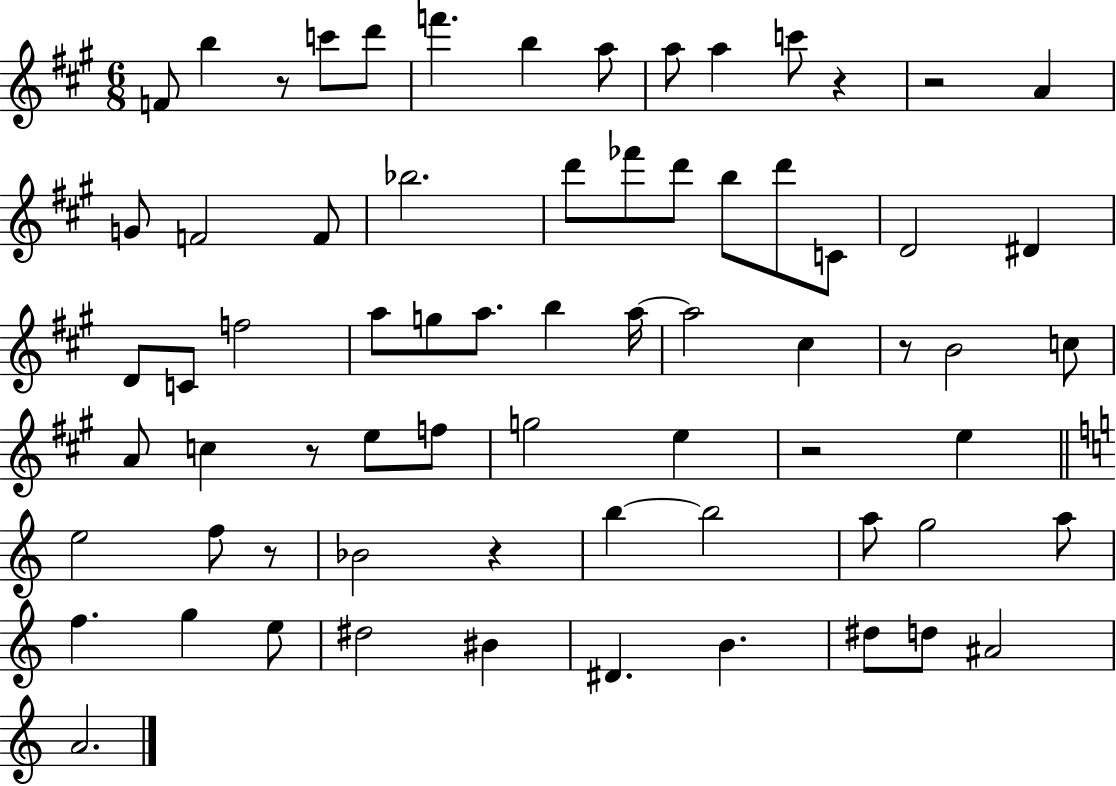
F4/e B5/q R/e C6/e D6/e F6/q. B5/q A5/e A5/e A5/q C6/e R/q R/h A4/q G4/e F4/h F4/e Bb5/h. D6/e Fb6/e D6/e B5/e D6/e C4/e D4/h D#4/q D4/e C4/e F5/h A5/e G5/e A5/e. B5/q A5/s A5/h C#5/q R/e B4/h C5/e A4/e C5/q R/e E5/e F5/e G5/h E5/q R/h E5/q E5/h F5/e R/e Bb4/h R/q B5/q B5/h A5/e G5/h A5/e F5/q. G5/q E5/e D#5/h B#4/q D#4/q. B4/q. D#5/e D5/e A#4/h A4/h.